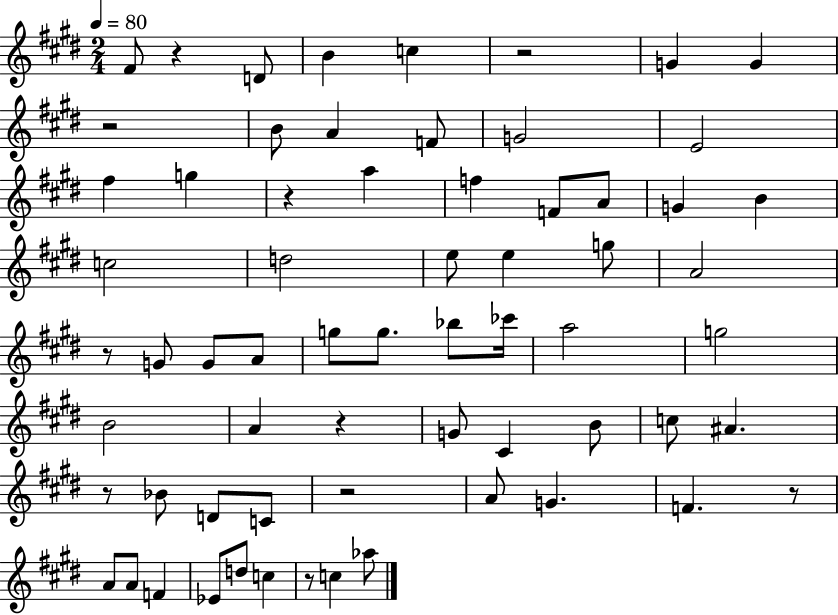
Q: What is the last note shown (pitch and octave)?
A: Ab5